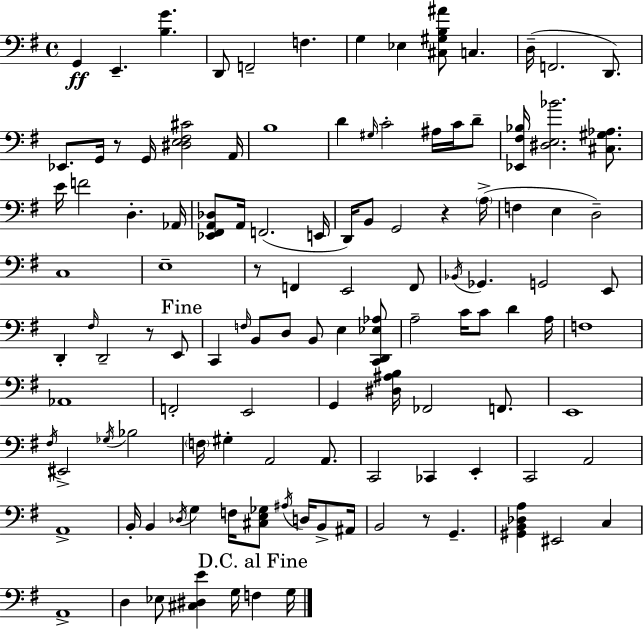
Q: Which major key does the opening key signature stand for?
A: G major